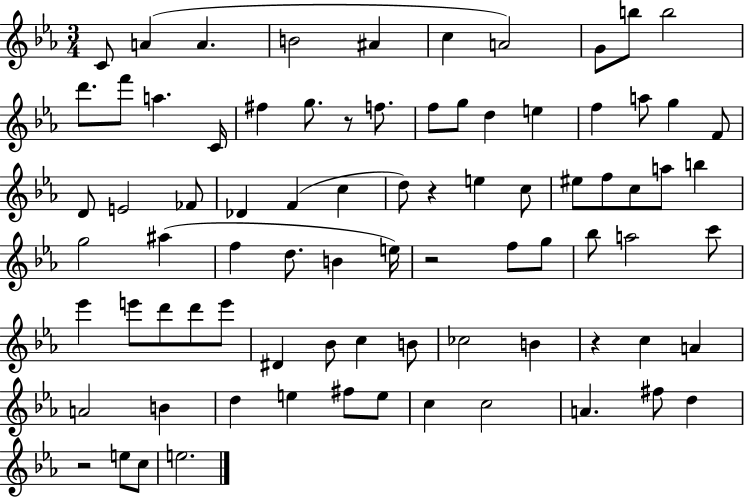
X:1
T:
M:3/4
L:1/8
K:Eb
C (=A2 =A3 | =B4 ^A2 | c2 =A4) | G =b =b4 |
d'3/2 f' =a3 C/2 | ^f2 g3/2 z =f3/2 | f g d2 =e2 | f2 =a g2 F |
D =E4 _F | _D2 (F2 c2 | d) z2 =e2 c | ^e f c =a =b2 |
g4 (^a2 | f2 d3/2 =B2 =e/2) | z4 f g | b =a4 c' |
e'2 =e' d' d' =e' | ^D2 B c2 =B | _c4 =B2 | z2 c2 =A2 |
=A4 =B2 | d2 =e2 ^f =e | c2 c4 | =A3 ^f d2 |
z4 =e c | =e6 |]